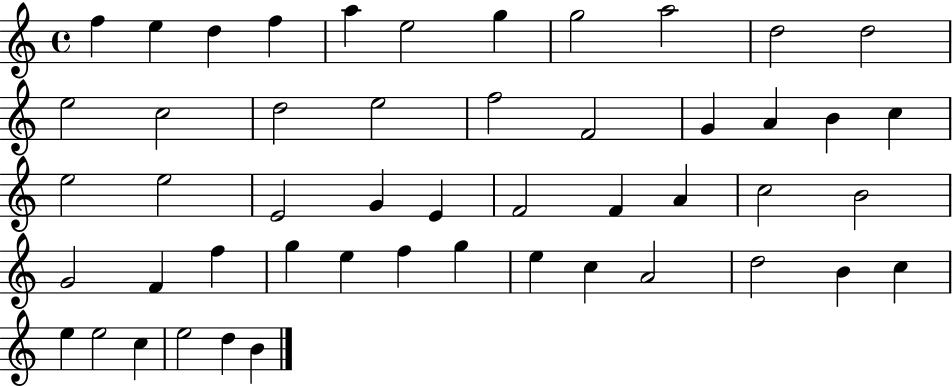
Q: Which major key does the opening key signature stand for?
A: C major